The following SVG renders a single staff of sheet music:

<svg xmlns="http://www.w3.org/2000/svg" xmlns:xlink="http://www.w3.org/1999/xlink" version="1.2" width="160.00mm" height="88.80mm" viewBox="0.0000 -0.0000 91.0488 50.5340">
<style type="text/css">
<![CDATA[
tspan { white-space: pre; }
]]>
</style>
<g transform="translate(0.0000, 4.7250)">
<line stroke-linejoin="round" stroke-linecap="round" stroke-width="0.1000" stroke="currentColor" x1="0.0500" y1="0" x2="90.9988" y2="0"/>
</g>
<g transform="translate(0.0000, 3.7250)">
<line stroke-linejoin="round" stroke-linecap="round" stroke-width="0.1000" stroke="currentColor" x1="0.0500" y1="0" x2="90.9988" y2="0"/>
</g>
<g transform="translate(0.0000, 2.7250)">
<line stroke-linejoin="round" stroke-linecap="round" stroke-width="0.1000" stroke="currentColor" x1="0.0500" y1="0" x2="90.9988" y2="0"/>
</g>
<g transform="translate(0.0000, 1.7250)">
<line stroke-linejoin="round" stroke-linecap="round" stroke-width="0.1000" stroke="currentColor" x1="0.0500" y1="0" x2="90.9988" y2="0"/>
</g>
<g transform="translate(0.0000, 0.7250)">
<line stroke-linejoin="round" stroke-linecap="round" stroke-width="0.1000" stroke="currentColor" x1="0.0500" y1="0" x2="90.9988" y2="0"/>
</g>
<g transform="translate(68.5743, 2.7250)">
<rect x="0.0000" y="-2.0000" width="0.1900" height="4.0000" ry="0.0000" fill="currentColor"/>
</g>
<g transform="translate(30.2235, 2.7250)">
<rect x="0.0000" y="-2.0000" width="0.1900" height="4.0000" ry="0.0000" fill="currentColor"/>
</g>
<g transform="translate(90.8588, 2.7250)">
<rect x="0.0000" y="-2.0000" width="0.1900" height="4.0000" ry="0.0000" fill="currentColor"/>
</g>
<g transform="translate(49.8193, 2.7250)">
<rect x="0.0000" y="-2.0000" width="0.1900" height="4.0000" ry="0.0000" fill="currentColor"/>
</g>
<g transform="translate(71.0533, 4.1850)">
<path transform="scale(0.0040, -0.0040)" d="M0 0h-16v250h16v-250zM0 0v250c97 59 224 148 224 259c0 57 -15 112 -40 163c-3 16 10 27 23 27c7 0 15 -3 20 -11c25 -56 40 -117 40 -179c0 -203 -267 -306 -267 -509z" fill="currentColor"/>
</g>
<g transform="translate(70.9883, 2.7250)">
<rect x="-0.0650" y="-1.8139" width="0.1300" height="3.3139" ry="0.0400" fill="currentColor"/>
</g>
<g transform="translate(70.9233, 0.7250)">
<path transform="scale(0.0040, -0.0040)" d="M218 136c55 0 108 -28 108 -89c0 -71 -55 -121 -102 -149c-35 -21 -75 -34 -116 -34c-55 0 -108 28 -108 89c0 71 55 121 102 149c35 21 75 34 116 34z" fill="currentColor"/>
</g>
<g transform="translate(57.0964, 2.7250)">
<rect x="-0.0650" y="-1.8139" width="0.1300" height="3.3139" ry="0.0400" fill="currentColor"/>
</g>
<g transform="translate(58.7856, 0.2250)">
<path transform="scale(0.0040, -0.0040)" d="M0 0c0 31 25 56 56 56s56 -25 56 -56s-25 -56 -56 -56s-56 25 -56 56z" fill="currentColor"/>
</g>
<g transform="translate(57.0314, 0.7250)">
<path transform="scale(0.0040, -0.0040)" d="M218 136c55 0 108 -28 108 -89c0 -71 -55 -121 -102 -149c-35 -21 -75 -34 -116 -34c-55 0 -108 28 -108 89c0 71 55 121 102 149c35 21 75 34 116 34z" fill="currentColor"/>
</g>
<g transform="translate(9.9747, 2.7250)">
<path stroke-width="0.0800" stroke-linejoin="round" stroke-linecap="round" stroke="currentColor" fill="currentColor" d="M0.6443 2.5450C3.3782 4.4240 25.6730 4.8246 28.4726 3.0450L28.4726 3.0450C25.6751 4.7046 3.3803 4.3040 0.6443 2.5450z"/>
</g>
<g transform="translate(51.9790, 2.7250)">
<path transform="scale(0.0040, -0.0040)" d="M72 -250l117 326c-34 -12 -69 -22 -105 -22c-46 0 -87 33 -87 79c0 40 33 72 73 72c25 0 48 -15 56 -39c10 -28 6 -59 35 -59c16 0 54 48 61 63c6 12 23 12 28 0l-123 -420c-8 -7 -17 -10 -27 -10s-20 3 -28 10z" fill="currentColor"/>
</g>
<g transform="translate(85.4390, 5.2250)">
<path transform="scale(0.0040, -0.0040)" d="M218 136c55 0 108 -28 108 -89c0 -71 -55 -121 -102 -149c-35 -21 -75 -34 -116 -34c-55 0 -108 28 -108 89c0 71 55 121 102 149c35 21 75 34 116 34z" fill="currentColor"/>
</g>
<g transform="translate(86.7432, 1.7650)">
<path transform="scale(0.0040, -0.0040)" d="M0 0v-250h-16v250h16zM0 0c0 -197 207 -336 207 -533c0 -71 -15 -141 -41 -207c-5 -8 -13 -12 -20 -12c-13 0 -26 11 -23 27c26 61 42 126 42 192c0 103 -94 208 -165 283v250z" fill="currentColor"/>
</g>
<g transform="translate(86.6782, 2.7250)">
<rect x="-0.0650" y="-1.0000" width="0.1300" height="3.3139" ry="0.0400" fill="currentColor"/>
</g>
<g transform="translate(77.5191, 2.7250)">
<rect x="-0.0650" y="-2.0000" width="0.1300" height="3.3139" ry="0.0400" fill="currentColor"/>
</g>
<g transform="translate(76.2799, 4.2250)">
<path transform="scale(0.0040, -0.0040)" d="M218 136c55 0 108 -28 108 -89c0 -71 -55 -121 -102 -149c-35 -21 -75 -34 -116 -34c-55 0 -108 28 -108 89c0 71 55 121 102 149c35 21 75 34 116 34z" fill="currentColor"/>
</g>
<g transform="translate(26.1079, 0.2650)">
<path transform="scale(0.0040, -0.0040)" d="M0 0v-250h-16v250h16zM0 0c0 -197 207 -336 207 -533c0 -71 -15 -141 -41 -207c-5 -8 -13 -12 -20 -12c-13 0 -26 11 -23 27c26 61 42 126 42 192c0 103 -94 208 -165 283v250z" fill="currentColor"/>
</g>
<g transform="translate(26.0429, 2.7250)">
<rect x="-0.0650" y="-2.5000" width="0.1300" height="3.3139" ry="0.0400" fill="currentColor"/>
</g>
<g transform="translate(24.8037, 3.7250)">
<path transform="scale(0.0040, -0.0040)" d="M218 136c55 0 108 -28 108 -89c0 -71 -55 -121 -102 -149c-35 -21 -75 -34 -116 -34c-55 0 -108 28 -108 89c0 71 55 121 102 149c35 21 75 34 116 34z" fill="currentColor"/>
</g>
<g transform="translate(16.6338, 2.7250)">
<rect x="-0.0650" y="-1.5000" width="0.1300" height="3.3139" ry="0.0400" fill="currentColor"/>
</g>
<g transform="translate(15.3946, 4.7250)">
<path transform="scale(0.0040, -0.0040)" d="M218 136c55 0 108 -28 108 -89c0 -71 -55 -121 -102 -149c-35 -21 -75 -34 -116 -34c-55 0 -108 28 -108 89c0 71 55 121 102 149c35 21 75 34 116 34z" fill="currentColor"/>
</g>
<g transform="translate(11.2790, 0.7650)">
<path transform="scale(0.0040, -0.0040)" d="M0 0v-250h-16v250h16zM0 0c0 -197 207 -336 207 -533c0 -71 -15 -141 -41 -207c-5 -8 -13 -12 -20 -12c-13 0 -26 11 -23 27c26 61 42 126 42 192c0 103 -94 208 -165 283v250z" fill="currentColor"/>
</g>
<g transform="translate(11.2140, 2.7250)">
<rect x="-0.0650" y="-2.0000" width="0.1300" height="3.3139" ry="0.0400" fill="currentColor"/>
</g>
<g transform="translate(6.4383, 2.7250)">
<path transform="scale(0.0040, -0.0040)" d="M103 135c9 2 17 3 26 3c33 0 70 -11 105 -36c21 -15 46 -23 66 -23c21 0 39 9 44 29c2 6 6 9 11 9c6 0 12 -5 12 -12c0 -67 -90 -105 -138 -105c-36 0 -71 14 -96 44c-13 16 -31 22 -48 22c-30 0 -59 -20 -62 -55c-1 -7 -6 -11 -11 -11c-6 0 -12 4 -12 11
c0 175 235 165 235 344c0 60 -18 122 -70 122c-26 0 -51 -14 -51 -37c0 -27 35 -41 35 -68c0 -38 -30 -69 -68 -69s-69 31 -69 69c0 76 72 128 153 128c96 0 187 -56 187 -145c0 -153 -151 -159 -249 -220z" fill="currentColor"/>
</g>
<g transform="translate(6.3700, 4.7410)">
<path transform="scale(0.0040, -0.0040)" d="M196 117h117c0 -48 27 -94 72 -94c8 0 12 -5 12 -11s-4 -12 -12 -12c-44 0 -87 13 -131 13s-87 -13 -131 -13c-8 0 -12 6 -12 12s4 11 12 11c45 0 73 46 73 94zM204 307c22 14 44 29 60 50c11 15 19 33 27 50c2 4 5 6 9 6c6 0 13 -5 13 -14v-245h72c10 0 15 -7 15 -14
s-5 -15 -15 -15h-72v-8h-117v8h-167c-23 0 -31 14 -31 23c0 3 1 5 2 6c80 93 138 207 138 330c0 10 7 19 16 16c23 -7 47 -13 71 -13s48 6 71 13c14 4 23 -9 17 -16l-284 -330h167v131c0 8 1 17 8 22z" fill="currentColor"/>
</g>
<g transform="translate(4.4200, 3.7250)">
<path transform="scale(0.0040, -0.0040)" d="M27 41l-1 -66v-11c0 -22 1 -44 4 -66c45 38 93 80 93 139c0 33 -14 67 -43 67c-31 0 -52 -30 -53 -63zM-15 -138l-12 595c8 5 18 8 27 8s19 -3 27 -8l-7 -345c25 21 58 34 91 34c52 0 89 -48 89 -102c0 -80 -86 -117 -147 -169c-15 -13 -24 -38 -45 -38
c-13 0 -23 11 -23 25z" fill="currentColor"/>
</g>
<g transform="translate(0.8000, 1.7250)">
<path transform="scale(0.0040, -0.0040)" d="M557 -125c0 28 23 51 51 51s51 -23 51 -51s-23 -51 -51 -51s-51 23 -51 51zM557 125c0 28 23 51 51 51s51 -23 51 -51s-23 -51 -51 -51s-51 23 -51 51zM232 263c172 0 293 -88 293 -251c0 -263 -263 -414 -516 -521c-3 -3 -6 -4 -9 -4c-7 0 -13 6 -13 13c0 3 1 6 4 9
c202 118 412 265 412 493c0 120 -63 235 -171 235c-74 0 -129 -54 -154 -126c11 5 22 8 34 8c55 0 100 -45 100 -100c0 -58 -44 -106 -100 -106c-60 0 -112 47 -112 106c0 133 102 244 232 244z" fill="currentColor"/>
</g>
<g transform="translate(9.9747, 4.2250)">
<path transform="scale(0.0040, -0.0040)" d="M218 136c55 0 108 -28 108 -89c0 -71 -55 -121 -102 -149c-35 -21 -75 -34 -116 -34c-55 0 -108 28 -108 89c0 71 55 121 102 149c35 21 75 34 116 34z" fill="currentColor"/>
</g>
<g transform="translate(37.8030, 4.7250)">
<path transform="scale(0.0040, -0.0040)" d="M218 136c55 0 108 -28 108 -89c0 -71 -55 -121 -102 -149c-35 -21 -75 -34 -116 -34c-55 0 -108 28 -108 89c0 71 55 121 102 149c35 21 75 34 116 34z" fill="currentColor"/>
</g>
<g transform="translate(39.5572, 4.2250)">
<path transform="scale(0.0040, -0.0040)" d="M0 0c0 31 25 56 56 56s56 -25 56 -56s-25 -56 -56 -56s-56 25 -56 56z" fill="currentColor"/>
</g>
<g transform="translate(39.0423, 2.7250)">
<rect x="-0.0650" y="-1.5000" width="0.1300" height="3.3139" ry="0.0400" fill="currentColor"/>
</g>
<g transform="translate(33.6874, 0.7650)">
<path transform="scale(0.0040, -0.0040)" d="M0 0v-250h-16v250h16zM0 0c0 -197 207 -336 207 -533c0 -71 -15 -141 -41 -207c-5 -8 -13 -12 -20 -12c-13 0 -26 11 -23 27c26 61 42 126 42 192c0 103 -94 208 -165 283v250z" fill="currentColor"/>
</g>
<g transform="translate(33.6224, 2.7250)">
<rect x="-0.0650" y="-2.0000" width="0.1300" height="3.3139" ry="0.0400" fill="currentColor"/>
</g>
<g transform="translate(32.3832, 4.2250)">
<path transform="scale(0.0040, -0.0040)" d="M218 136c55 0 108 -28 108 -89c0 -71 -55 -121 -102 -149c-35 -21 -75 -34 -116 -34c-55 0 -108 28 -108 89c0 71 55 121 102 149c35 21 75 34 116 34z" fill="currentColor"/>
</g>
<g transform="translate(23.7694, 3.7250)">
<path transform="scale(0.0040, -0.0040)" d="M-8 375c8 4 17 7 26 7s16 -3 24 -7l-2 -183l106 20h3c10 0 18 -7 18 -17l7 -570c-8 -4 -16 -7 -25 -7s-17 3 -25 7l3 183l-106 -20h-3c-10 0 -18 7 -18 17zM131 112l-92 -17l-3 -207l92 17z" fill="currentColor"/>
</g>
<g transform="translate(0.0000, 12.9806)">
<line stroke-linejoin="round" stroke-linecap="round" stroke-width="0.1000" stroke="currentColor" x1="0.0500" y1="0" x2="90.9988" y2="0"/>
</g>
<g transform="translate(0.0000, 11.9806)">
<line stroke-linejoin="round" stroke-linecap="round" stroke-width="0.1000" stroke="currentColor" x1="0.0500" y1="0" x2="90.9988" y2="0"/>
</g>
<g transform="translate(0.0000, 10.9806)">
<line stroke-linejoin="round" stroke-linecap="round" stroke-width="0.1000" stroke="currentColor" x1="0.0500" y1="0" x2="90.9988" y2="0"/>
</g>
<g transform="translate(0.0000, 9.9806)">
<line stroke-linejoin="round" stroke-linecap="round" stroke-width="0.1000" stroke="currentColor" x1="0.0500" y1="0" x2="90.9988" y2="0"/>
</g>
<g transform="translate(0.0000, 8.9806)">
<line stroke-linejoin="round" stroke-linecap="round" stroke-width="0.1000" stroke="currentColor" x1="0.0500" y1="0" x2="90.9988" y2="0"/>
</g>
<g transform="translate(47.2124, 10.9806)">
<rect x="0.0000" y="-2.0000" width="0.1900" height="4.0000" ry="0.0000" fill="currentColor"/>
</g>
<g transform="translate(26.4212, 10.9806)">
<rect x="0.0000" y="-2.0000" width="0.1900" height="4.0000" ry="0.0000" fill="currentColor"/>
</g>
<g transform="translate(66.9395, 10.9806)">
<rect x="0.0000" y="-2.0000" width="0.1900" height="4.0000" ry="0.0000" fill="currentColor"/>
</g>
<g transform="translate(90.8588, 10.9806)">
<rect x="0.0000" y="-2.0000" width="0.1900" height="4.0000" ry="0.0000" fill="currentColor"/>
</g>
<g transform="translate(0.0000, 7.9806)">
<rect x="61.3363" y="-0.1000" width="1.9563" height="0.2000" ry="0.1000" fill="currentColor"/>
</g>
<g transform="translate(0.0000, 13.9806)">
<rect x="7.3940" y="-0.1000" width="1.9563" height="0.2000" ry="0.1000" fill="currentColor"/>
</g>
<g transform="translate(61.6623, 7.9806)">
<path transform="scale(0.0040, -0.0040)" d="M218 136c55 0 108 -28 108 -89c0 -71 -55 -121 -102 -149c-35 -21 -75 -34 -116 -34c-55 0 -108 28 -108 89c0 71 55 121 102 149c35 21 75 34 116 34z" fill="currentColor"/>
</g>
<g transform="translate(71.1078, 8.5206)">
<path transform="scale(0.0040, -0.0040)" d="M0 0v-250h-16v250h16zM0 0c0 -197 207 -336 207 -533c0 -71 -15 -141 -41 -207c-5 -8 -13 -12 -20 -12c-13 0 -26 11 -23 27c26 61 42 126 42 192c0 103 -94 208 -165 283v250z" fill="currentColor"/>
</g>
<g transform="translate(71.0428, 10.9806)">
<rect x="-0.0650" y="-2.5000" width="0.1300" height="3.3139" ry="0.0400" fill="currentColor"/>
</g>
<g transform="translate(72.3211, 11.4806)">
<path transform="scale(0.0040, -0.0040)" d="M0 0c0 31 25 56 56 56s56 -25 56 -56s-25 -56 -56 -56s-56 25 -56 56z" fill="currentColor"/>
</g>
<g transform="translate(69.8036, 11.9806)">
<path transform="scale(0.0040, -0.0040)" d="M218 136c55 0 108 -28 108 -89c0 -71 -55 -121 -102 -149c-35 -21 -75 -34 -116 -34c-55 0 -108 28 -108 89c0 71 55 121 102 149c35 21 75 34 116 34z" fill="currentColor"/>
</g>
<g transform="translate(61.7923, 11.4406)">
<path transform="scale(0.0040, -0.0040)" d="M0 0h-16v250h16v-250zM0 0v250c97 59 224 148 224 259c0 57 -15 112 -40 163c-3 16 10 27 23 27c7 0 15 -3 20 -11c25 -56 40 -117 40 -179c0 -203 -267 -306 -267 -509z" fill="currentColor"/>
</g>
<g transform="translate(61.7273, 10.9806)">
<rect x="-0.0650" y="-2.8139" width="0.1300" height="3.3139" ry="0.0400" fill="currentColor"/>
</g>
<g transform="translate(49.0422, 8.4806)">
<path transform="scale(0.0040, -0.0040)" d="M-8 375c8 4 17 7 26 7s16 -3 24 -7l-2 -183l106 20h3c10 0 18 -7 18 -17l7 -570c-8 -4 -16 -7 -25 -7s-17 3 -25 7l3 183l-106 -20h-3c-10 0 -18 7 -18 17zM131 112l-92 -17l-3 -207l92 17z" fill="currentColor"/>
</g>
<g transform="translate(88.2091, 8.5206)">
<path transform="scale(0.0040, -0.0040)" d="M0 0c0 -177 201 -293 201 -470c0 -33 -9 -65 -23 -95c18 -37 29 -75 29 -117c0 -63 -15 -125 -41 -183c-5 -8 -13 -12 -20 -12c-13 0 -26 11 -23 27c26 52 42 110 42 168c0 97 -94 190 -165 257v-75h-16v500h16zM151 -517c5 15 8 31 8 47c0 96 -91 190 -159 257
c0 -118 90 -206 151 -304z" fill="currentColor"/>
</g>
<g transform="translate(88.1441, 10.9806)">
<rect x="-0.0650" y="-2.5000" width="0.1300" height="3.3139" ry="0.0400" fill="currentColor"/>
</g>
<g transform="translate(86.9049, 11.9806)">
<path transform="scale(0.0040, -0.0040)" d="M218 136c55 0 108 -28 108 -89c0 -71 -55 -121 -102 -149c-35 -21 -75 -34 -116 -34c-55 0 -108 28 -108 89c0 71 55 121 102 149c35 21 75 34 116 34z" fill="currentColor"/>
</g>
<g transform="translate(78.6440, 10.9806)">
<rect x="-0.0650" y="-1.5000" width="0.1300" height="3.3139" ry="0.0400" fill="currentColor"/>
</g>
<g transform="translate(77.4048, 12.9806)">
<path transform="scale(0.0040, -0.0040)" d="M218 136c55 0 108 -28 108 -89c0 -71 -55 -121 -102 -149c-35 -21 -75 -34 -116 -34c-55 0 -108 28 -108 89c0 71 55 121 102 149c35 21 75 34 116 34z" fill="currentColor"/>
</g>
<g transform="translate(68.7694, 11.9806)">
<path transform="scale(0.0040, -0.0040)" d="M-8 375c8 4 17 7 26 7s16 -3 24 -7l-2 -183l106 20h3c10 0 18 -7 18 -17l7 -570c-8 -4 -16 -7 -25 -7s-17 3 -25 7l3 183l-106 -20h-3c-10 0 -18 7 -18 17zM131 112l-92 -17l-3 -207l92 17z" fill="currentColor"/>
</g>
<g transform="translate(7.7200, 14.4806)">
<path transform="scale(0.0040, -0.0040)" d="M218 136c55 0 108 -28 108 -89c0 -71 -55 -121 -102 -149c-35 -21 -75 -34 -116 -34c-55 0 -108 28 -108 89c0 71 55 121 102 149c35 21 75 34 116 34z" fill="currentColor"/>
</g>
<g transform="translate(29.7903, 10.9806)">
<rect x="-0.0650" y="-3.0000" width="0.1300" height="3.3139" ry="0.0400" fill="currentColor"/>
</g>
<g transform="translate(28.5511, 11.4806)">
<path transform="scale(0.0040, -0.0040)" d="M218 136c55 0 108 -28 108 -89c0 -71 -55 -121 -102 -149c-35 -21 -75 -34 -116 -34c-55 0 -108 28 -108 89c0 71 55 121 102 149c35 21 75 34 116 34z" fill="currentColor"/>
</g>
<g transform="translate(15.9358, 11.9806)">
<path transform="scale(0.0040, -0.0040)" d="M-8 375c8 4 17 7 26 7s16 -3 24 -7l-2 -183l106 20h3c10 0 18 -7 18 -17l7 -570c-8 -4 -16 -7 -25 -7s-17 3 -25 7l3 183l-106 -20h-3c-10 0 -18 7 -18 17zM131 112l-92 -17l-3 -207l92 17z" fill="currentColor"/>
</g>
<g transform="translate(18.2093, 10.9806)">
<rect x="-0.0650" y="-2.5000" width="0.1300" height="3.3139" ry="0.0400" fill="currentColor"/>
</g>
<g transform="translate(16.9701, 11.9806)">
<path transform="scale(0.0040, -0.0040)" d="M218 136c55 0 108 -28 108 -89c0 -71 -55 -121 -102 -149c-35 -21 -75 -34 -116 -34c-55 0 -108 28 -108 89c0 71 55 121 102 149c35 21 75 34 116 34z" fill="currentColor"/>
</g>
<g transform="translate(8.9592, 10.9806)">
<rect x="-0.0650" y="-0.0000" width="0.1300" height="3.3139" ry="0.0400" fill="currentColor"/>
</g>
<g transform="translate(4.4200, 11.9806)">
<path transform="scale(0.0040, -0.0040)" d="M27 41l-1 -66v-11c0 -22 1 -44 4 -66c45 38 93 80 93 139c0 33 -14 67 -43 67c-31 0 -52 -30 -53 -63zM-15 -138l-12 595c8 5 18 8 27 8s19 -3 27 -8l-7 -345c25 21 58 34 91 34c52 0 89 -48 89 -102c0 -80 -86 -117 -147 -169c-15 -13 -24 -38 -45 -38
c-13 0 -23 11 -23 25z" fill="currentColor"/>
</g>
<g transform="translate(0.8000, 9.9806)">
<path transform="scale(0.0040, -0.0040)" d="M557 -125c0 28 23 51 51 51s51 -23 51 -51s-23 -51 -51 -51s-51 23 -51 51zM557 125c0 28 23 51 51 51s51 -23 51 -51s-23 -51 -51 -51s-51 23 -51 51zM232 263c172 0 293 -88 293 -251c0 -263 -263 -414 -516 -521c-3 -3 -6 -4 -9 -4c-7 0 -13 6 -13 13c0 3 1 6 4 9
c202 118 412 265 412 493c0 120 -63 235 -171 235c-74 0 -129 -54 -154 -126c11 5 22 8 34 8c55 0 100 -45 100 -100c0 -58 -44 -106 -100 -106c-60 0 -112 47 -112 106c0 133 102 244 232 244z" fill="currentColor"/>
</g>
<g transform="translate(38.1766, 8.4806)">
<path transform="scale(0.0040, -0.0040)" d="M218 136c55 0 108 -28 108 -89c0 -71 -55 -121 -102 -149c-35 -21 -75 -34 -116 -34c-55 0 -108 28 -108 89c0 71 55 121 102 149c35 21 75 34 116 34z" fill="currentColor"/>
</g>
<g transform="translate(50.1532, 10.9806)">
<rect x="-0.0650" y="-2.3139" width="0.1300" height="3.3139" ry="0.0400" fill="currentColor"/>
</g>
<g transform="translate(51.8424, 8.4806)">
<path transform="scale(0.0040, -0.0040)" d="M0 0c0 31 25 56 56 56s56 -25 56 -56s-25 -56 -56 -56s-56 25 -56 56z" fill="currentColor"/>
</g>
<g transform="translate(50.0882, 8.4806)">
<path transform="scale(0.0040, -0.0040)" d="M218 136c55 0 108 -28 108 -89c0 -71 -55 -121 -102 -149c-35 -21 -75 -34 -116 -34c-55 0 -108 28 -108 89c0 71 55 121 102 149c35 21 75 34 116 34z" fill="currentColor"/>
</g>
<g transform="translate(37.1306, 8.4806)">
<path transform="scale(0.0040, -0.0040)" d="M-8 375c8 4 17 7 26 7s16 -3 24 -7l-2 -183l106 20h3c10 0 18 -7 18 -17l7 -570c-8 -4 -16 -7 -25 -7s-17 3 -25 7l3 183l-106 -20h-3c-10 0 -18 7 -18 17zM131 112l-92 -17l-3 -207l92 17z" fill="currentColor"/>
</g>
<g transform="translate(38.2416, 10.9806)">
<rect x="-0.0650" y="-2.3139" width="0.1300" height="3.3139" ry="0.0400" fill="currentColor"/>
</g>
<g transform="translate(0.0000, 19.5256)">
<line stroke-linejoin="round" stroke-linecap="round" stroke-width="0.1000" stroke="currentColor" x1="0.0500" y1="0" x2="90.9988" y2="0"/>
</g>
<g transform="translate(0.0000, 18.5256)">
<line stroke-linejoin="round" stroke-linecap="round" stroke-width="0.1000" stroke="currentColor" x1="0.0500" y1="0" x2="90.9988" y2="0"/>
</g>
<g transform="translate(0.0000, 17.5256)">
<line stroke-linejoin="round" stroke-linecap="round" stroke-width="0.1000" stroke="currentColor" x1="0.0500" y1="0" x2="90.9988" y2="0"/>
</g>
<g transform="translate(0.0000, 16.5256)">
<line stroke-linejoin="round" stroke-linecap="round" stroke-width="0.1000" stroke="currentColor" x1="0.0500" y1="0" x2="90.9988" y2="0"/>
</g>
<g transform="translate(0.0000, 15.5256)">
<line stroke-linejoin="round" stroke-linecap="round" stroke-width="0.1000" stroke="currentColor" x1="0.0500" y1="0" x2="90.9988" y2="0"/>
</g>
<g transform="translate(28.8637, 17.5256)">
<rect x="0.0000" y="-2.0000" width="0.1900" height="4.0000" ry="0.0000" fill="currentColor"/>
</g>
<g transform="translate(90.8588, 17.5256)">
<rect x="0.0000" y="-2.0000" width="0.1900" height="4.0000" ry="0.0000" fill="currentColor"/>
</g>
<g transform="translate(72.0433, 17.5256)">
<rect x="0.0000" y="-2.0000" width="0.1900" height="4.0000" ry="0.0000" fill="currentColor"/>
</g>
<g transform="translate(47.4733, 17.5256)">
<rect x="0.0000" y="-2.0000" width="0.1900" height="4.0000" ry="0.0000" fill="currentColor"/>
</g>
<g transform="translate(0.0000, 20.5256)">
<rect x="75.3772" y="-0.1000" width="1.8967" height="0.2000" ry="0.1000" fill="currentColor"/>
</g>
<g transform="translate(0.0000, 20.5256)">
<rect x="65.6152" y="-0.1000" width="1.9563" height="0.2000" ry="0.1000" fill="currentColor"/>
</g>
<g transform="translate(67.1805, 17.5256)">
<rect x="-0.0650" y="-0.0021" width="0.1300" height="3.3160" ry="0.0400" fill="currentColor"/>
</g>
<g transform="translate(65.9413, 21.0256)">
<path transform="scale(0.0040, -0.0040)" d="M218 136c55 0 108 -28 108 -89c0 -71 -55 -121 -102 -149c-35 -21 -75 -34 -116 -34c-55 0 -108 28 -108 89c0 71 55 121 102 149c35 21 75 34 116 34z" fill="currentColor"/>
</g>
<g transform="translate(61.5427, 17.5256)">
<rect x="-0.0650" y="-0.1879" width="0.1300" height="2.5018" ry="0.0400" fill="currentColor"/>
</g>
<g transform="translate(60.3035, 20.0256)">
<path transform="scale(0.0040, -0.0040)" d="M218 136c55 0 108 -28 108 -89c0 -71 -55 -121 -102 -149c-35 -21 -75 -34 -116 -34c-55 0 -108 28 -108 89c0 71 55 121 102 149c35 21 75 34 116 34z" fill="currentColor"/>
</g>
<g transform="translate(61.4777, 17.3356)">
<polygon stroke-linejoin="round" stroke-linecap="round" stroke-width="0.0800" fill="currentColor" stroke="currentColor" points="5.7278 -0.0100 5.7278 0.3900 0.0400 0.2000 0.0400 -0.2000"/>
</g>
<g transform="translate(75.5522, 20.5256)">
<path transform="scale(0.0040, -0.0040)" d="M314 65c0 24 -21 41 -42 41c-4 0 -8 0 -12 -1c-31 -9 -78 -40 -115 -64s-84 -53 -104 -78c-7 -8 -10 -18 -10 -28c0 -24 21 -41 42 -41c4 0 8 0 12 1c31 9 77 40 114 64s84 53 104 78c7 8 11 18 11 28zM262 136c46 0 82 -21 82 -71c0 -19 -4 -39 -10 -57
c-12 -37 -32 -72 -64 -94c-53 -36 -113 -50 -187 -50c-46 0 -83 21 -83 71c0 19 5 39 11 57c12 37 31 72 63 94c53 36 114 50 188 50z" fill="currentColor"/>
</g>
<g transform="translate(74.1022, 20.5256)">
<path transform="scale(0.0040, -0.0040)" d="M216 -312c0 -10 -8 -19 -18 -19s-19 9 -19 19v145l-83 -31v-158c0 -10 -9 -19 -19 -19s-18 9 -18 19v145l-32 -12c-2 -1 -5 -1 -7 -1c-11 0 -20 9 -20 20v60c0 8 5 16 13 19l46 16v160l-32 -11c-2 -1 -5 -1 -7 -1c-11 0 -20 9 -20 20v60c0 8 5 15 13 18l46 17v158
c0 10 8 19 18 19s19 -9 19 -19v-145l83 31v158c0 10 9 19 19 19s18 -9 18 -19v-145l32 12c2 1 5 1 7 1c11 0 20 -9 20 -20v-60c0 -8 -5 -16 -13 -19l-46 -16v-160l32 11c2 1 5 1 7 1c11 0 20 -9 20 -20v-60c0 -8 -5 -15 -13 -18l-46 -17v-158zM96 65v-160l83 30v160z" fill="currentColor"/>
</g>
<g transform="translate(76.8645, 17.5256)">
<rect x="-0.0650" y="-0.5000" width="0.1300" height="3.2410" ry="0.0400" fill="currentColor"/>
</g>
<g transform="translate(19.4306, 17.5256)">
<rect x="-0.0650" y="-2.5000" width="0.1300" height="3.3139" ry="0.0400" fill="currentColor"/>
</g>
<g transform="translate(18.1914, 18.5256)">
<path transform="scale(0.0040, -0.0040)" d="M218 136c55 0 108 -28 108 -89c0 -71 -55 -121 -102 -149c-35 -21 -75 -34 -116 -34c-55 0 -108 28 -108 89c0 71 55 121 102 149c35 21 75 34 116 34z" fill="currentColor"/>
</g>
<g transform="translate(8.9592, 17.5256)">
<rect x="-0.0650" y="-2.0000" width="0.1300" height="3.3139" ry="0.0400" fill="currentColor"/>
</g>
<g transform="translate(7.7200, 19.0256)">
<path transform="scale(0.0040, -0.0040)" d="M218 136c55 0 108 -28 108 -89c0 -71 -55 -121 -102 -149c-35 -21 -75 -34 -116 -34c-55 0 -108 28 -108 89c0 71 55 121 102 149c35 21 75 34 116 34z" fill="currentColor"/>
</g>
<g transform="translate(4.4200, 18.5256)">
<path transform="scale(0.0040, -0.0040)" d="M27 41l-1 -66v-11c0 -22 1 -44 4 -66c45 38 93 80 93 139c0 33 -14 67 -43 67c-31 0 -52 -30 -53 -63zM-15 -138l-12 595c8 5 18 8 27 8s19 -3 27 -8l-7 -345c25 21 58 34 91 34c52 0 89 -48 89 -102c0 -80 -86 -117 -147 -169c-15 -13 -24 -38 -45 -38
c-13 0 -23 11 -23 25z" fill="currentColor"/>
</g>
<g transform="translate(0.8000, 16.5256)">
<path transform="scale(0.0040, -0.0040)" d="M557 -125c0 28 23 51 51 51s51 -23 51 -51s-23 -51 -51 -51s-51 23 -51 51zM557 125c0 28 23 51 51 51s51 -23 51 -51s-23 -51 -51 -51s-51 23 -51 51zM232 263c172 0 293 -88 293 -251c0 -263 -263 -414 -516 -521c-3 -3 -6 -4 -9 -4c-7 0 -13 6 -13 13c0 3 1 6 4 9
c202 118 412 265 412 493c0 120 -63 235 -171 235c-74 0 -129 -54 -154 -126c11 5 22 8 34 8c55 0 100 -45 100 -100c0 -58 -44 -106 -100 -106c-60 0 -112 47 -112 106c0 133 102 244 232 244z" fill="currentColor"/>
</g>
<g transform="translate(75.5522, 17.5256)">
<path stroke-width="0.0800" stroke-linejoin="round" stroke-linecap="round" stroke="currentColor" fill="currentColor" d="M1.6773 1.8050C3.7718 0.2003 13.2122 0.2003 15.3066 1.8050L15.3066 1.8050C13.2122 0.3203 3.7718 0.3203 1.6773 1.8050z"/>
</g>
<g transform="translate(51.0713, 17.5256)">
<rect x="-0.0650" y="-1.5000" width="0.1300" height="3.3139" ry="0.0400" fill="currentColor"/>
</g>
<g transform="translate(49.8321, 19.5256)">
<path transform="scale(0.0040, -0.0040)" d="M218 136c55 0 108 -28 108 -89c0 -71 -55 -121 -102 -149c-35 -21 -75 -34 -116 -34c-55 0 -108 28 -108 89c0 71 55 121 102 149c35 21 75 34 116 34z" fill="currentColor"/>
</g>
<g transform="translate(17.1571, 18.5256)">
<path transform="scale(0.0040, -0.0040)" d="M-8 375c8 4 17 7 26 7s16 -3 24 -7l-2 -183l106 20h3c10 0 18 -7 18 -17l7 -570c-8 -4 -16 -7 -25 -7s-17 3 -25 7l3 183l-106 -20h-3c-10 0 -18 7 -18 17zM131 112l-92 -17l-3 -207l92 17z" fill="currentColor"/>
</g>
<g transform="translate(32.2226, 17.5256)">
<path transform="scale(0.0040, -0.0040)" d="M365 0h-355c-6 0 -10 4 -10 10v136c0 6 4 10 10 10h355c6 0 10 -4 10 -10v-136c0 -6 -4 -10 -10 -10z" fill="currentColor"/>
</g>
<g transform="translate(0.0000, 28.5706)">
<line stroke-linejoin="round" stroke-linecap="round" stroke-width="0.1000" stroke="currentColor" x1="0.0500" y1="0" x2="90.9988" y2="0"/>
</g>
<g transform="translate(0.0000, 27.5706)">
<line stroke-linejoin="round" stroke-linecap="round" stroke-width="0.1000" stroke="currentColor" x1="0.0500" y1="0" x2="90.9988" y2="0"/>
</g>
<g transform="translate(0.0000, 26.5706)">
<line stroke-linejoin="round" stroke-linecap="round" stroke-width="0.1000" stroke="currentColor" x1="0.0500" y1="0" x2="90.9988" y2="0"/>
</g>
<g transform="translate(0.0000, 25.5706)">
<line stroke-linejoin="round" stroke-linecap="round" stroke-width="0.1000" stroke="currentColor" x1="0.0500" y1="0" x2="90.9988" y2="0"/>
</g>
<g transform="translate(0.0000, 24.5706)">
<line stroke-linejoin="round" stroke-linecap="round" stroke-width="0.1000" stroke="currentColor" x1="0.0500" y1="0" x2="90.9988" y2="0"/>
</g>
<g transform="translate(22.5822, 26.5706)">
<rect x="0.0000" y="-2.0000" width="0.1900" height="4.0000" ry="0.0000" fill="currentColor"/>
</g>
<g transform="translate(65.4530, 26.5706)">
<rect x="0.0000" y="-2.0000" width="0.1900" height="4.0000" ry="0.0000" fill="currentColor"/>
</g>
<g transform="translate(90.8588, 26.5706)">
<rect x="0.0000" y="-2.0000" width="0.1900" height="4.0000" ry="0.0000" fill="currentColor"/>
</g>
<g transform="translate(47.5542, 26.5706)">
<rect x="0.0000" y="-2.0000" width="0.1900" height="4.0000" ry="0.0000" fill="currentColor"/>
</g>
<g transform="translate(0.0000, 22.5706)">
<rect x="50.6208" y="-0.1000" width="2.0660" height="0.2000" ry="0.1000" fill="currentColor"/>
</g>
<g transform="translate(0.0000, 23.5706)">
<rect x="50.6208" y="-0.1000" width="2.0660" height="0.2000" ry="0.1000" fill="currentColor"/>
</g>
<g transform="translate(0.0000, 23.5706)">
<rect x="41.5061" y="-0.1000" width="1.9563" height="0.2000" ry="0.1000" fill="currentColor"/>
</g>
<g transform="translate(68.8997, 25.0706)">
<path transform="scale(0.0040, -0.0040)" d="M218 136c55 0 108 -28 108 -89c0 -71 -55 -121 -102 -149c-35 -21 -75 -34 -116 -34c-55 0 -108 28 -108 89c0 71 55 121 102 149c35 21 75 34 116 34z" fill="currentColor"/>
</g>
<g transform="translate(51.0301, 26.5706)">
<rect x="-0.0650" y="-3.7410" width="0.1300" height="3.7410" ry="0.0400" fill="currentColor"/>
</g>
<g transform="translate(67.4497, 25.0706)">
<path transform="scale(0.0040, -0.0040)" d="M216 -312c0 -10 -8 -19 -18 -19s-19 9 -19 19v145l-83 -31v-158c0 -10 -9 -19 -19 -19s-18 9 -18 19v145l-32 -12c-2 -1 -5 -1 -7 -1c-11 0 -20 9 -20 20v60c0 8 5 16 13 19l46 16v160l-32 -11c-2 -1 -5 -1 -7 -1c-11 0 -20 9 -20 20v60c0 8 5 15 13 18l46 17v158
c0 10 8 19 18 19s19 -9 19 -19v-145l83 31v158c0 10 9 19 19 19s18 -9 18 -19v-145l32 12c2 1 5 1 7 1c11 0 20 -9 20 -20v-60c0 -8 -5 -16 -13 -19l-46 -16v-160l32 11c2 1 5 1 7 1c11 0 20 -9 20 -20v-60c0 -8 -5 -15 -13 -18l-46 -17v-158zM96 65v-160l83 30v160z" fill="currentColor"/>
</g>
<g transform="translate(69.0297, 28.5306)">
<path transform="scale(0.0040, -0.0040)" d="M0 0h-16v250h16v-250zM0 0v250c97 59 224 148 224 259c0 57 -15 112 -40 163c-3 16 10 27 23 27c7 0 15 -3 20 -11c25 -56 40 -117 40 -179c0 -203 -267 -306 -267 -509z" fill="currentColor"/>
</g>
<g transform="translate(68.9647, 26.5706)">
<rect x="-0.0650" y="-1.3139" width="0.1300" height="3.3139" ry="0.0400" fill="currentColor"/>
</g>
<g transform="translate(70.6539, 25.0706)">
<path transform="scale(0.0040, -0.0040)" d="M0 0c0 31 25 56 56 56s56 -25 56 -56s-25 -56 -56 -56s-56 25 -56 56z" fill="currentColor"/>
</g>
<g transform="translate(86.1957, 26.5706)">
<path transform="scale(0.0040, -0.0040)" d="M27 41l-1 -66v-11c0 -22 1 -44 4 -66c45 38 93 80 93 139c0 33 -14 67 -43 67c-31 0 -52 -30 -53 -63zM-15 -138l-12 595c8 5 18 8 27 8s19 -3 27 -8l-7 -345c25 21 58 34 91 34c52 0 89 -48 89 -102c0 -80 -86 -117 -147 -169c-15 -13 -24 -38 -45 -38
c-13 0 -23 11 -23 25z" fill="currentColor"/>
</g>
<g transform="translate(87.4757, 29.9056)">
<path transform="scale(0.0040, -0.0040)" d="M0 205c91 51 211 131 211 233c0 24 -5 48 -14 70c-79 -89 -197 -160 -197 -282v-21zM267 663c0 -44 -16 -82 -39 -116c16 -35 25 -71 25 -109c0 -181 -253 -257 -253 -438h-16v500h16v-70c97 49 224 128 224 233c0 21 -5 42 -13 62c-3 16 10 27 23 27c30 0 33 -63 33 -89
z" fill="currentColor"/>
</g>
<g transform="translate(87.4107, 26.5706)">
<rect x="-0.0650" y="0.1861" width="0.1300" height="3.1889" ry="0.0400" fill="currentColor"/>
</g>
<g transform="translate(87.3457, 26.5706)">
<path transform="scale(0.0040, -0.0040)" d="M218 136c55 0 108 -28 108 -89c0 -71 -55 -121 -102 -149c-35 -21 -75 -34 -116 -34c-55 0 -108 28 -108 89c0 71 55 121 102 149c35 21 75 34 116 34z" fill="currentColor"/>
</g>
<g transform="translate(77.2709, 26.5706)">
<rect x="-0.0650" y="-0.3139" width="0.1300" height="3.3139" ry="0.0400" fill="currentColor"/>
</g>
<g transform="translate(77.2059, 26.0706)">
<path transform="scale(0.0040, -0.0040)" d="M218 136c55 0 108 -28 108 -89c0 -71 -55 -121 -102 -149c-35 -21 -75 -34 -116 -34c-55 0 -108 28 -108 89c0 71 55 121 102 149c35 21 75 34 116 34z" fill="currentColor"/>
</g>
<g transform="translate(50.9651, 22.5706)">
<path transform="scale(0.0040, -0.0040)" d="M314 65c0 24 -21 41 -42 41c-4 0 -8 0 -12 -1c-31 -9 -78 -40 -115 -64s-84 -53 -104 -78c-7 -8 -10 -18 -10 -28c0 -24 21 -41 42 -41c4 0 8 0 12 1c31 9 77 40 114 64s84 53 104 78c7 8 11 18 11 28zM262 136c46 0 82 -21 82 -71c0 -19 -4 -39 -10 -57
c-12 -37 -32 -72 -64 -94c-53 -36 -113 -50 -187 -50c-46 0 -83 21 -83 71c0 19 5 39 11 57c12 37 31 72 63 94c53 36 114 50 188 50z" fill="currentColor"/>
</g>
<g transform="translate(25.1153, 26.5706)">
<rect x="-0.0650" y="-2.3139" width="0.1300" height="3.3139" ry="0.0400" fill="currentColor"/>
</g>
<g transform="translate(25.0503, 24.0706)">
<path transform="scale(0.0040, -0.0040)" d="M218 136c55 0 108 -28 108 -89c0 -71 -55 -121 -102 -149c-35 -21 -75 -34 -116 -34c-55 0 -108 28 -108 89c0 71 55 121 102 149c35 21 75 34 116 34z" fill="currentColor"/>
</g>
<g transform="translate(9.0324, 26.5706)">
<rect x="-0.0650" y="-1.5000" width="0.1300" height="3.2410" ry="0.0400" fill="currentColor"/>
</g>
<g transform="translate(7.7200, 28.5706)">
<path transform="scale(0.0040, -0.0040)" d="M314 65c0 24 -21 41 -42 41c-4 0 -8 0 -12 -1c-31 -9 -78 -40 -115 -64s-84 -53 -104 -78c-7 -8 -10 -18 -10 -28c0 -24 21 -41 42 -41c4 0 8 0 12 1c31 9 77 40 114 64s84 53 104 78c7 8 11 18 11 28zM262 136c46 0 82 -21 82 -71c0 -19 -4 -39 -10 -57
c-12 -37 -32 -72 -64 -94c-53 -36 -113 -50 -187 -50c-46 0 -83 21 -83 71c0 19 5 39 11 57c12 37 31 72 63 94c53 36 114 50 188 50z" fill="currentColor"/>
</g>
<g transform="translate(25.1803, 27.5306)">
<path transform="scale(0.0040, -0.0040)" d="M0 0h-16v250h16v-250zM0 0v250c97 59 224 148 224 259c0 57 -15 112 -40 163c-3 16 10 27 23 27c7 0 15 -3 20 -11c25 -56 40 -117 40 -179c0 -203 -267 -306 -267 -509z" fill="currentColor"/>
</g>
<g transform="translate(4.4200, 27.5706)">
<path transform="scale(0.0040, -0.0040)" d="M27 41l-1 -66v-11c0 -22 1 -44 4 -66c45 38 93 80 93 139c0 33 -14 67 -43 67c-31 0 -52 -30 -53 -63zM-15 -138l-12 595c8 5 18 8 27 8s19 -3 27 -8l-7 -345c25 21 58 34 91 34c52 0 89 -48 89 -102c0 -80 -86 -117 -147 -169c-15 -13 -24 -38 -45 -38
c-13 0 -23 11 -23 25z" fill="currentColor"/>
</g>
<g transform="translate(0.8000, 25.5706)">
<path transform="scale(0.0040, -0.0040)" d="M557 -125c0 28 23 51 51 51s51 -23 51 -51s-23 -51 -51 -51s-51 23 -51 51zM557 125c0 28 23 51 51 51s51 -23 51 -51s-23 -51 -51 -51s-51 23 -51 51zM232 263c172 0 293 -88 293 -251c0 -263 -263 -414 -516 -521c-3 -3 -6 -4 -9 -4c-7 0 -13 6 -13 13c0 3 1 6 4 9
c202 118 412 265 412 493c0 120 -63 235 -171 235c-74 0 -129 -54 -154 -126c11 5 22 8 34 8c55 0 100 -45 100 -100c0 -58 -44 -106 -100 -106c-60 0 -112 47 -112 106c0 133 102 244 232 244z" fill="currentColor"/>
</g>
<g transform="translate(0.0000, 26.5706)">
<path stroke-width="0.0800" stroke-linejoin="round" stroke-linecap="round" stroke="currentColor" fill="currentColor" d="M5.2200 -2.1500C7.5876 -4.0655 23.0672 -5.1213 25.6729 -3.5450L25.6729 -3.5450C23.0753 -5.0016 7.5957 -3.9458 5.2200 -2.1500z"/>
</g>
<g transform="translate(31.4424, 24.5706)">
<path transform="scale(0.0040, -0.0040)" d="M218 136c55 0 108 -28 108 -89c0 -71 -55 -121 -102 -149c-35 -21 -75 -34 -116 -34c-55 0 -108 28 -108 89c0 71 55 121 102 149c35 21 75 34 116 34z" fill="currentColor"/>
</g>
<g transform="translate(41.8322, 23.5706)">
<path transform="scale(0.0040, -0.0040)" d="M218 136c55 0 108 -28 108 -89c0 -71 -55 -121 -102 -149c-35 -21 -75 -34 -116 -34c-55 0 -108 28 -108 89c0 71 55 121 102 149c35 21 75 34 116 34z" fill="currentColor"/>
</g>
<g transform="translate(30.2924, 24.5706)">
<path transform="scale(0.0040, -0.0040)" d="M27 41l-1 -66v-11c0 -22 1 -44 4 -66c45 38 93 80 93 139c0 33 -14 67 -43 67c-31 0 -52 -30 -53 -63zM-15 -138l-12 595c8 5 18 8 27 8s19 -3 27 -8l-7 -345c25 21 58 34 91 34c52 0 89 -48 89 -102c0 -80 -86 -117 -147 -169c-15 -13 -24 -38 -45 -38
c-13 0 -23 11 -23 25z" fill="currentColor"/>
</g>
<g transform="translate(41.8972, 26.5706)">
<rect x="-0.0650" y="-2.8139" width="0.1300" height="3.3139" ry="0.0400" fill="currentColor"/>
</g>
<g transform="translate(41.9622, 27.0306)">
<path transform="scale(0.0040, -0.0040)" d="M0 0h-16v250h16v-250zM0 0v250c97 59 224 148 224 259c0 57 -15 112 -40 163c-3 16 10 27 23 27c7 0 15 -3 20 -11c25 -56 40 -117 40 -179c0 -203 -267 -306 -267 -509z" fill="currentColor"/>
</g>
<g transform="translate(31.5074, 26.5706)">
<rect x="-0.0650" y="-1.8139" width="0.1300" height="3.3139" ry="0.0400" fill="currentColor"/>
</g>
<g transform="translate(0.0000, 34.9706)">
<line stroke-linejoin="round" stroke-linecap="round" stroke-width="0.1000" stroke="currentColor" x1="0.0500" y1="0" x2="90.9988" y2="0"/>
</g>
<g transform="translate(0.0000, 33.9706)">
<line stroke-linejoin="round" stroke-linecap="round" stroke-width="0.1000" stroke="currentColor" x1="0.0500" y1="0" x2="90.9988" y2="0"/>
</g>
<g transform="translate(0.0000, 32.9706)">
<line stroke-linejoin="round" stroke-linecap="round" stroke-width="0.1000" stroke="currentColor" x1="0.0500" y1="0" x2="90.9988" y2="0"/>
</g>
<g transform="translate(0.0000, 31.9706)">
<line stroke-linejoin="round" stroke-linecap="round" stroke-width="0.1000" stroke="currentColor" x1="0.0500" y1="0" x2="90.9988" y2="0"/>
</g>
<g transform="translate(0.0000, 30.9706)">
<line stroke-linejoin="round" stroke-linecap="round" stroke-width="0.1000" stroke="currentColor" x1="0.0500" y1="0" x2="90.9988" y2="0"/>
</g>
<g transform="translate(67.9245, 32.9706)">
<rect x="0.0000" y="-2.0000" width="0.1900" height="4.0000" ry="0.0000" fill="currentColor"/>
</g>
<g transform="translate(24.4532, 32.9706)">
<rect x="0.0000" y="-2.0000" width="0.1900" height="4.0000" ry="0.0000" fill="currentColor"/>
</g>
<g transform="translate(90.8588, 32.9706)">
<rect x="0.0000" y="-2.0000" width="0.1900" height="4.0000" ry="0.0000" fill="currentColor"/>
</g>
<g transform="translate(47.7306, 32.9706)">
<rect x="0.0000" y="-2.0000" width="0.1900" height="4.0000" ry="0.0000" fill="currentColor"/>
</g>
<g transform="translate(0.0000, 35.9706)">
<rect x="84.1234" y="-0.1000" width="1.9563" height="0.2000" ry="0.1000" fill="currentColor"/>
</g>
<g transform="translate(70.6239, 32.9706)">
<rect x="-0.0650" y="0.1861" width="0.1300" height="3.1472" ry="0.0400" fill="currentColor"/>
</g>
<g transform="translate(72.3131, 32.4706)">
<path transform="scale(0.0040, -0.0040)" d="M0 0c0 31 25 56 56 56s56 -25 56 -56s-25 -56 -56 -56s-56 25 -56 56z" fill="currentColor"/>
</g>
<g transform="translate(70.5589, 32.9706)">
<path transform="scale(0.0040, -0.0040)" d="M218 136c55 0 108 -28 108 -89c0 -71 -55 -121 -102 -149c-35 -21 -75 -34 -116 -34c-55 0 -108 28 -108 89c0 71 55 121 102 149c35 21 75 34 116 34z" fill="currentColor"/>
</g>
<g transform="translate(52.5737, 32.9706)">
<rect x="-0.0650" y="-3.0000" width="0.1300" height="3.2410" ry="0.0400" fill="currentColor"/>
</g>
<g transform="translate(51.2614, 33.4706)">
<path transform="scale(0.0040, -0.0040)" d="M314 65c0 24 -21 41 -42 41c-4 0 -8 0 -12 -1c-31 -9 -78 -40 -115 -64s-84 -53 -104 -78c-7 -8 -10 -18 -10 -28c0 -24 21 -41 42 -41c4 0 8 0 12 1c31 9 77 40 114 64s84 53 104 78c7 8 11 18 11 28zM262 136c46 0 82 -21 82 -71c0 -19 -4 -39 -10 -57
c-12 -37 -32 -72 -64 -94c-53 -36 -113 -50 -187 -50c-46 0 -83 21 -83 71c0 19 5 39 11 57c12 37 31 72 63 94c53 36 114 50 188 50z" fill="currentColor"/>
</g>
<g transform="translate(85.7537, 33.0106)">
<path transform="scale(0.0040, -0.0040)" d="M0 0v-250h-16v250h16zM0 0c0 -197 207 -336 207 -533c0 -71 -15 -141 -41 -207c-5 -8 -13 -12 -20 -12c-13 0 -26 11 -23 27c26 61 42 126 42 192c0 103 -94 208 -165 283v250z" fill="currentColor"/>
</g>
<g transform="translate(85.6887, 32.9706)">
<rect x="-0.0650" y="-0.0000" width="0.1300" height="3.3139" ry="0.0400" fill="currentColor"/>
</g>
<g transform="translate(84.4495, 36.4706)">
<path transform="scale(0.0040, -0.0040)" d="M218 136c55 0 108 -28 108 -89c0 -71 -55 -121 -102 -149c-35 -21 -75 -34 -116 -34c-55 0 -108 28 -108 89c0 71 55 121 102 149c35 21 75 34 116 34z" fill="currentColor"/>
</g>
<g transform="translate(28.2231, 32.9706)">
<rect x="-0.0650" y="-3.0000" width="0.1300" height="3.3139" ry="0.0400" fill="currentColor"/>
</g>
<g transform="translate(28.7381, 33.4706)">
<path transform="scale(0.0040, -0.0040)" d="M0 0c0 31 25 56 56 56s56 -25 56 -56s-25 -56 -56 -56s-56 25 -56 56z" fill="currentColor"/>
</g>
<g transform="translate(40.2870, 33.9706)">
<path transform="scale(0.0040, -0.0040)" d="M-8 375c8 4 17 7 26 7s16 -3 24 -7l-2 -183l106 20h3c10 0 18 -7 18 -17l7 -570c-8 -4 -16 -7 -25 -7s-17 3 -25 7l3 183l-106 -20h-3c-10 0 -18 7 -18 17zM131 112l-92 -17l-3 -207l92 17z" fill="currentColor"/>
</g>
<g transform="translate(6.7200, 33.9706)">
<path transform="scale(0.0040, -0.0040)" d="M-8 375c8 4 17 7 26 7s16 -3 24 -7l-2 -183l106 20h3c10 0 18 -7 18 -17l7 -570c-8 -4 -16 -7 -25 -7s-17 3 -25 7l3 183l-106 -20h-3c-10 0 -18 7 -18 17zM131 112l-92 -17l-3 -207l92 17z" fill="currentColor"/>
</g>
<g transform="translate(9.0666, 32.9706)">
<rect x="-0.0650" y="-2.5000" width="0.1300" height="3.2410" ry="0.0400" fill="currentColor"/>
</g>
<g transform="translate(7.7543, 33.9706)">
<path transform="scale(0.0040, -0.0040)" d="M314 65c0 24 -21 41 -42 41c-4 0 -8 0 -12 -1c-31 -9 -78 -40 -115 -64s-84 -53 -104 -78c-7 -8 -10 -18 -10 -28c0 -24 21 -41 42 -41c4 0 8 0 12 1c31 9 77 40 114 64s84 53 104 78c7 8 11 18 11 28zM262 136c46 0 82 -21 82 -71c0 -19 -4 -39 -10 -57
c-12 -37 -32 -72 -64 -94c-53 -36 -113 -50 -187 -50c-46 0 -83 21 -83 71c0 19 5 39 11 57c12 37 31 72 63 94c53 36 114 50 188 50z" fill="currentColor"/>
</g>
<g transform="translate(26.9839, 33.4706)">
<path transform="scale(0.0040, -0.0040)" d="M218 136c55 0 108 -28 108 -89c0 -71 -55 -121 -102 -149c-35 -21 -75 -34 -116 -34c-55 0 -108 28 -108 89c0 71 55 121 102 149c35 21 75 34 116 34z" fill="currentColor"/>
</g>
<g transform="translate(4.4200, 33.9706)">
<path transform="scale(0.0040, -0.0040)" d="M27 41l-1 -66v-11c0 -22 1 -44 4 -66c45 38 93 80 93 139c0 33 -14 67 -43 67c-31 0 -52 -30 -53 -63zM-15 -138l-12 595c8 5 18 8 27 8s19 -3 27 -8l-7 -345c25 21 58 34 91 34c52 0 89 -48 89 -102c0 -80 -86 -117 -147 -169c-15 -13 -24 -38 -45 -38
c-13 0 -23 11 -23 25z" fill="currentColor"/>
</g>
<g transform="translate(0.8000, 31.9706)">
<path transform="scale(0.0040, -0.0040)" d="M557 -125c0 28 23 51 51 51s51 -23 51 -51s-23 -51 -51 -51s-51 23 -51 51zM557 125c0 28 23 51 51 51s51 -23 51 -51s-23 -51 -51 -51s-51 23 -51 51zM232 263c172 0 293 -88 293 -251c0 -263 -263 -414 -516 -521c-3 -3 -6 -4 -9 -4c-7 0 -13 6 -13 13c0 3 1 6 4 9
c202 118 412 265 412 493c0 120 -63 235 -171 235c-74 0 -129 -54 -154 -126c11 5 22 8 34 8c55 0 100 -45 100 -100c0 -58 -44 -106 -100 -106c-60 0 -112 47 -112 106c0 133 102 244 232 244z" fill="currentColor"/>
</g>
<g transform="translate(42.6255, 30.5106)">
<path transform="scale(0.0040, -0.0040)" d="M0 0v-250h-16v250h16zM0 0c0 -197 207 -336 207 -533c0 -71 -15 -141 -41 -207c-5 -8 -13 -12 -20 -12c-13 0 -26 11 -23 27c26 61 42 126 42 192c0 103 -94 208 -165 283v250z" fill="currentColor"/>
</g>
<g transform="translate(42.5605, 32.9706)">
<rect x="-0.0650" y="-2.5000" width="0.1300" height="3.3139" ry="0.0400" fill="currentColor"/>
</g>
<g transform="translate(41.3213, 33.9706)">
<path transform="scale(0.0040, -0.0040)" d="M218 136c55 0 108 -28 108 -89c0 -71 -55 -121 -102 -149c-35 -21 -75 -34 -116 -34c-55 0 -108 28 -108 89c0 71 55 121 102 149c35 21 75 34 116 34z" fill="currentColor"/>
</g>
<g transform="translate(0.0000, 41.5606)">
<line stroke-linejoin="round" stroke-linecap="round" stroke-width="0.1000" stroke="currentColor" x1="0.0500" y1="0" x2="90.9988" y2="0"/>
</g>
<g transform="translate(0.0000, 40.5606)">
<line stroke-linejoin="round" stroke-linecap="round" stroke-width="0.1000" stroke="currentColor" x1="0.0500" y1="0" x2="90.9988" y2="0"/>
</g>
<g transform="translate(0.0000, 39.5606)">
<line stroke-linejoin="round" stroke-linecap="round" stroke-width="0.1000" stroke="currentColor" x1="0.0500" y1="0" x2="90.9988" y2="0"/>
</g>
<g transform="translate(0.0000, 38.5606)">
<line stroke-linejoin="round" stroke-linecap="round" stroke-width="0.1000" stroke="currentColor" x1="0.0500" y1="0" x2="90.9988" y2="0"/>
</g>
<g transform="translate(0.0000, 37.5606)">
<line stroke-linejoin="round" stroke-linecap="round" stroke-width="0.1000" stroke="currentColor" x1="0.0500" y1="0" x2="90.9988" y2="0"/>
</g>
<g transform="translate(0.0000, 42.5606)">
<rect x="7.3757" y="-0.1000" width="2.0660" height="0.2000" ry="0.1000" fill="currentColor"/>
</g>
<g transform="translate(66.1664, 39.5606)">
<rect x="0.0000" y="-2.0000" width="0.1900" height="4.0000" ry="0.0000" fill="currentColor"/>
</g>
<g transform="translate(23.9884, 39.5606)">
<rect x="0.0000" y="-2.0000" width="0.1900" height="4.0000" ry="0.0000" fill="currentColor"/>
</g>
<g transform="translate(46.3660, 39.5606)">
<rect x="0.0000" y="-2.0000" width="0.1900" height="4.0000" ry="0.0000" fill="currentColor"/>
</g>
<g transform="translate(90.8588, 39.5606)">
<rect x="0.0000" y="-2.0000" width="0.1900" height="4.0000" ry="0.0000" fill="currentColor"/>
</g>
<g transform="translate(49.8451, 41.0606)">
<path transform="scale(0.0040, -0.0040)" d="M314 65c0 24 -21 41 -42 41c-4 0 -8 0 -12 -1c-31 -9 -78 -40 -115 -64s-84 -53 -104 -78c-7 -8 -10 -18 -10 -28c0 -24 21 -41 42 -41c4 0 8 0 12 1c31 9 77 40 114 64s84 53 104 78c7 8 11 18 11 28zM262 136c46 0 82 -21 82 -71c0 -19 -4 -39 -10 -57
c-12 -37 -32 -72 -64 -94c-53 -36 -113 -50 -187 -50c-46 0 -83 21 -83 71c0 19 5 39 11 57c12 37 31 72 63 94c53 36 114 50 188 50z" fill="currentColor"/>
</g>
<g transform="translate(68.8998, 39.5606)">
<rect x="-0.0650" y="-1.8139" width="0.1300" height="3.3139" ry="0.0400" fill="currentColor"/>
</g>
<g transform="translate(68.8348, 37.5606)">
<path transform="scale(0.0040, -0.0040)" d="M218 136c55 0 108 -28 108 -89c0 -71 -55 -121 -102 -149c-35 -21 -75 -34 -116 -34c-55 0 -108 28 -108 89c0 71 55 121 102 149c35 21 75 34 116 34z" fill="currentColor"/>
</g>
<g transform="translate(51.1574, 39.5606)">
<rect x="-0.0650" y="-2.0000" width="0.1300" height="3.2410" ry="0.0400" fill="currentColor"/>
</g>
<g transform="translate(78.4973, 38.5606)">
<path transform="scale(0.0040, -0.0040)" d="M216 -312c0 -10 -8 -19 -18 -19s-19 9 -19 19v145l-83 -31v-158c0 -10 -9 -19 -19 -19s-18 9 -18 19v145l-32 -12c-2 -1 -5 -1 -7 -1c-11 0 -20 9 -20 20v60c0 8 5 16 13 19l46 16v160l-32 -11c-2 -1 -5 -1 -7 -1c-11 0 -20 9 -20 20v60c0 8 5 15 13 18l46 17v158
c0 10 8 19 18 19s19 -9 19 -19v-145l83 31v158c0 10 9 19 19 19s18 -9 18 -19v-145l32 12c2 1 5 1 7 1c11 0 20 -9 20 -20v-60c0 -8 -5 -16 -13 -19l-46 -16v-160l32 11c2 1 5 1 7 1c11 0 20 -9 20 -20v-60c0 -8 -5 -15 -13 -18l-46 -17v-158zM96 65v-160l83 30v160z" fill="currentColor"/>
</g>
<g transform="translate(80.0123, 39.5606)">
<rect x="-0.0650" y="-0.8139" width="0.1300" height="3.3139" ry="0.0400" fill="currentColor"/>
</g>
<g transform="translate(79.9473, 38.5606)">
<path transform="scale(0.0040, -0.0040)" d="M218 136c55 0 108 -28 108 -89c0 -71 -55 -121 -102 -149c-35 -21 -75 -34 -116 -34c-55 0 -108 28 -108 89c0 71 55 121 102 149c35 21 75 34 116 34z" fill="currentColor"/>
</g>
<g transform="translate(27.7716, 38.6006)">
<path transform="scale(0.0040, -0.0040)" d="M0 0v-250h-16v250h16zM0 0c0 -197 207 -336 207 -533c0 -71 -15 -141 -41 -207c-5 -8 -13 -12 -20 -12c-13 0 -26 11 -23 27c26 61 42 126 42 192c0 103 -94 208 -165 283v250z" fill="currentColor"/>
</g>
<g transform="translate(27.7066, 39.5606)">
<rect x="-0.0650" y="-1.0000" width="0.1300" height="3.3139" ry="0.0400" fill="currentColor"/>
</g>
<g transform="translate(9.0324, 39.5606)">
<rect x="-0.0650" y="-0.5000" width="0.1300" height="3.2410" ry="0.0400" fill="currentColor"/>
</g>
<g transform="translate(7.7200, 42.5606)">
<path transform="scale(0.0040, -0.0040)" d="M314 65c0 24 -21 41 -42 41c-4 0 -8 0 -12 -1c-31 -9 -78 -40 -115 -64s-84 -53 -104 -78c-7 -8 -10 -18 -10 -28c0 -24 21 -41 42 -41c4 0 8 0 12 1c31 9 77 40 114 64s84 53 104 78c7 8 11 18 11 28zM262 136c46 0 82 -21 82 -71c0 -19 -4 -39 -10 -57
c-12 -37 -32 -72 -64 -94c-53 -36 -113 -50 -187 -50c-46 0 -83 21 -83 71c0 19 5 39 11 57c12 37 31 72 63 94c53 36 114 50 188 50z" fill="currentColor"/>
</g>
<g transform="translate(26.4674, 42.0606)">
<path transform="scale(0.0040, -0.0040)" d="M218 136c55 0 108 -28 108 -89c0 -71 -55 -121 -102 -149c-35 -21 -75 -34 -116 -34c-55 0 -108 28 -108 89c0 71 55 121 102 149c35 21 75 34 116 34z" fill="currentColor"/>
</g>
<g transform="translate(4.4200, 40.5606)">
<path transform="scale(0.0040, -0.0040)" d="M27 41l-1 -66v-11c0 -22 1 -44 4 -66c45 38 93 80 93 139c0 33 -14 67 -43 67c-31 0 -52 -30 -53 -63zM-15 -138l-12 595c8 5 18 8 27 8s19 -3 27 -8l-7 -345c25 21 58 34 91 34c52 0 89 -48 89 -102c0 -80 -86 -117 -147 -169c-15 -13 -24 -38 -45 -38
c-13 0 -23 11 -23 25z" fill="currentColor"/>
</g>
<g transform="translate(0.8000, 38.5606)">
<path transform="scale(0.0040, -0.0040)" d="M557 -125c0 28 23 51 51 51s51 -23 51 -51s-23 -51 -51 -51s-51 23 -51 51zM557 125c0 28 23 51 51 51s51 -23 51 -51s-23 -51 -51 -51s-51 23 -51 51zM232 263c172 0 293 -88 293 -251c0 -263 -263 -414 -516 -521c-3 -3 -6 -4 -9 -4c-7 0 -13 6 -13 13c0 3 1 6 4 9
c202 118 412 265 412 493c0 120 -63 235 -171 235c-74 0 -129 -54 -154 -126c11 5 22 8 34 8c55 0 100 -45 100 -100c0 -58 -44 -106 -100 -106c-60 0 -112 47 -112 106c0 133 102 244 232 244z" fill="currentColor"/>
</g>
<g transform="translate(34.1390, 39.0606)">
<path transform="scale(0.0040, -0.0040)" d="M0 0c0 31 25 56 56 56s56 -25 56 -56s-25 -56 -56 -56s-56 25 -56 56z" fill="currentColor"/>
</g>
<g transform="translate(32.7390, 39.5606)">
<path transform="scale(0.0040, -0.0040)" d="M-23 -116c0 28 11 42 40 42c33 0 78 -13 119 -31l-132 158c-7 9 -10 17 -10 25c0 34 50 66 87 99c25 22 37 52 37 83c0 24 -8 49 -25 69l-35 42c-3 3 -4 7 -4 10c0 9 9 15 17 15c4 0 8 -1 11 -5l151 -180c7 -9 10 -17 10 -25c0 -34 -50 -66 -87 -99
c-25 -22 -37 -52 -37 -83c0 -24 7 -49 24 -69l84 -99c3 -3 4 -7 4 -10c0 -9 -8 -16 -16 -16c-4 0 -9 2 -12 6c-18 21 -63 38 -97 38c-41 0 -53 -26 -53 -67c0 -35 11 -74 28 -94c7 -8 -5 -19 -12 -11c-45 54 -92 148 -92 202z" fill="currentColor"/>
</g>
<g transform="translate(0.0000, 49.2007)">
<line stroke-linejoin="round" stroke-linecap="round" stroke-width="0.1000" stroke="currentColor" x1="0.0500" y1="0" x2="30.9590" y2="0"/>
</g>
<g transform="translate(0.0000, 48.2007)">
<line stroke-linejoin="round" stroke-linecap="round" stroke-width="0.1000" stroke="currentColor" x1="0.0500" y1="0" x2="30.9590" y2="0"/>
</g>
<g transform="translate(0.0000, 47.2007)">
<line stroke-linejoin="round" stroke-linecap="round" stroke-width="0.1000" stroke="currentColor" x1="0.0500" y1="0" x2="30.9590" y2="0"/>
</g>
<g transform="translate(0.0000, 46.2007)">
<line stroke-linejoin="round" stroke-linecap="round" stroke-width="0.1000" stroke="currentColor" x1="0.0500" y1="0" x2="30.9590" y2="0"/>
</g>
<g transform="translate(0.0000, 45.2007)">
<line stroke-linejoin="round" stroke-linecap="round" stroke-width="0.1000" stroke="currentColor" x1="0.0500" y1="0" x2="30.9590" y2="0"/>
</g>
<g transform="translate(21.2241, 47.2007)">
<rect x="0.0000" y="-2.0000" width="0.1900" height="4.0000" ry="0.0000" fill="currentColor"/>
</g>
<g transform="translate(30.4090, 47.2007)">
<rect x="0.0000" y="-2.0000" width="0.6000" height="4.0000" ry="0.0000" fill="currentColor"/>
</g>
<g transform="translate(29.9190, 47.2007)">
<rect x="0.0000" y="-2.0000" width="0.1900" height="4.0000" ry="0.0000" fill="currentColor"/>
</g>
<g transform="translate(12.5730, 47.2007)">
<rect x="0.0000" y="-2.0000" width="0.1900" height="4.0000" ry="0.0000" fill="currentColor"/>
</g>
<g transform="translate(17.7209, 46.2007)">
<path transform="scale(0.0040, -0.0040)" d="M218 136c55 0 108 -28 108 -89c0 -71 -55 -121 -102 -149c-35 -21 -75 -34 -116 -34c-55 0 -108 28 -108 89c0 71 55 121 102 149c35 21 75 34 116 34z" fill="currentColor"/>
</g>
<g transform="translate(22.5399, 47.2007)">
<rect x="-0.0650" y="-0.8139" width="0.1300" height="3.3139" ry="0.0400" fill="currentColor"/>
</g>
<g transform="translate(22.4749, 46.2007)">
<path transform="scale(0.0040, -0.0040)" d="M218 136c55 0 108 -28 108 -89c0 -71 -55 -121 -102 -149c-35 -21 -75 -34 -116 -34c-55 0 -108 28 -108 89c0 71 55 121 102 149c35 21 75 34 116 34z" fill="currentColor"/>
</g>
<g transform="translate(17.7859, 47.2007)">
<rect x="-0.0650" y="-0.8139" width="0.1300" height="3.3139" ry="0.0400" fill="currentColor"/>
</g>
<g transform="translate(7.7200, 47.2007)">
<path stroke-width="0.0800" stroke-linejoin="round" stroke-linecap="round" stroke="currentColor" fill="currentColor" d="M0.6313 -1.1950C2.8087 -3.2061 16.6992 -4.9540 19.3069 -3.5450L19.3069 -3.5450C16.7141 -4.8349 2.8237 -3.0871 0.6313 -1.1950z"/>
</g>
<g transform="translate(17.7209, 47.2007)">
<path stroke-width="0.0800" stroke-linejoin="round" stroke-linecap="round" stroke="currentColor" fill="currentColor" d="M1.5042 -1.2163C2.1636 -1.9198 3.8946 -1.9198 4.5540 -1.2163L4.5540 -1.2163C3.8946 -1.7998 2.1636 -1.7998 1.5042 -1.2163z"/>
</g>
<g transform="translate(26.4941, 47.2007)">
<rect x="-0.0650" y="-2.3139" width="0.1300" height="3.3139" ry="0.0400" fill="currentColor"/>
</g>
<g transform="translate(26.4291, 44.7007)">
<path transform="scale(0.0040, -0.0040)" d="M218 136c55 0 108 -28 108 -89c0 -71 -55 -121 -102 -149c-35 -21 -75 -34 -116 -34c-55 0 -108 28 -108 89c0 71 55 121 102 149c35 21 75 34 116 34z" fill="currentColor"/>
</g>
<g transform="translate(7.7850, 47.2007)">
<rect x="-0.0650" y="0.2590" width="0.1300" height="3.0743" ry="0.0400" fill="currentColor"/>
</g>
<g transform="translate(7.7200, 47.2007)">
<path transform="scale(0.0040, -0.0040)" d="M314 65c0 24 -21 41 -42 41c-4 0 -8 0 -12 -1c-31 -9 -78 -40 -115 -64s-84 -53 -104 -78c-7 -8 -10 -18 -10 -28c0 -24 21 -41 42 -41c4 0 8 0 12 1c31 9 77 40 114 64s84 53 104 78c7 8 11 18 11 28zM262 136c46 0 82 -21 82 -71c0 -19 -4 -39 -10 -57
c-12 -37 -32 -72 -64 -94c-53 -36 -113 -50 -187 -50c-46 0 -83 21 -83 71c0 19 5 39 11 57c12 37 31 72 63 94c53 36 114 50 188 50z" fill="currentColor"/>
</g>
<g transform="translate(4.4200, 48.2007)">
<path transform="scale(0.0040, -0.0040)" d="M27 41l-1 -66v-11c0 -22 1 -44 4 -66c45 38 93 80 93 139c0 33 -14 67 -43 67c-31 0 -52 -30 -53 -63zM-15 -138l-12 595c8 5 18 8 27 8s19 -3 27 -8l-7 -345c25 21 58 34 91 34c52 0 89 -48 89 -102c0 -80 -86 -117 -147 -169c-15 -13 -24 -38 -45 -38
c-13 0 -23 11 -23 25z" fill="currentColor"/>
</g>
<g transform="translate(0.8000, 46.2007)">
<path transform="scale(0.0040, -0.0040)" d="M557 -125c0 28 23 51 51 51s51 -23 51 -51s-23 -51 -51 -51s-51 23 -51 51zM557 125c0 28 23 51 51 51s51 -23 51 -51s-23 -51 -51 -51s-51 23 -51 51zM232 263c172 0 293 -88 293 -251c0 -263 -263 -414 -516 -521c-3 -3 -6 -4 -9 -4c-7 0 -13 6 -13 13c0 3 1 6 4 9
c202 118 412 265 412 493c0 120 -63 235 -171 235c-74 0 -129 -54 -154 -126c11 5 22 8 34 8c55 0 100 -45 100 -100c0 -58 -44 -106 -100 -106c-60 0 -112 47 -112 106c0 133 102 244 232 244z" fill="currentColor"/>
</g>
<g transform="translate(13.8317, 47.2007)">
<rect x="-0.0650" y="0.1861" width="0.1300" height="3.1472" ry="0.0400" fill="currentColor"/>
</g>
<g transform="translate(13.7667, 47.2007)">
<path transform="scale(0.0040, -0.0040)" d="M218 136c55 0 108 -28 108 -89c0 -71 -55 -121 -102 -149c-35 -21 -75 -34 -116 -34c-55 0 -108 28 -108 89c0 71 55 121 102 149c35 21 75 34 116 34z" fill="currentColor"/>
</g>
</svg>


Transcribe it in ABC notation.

X:1
T:
M:2/4
L:1/8
K:F clef=bass
(A,, G,,2 =B,, | A,, G,,3) | z A,3 | A, A,,2 F,, |
D,,2 =B,,2 | C,2 =B,2 | =B,3 C | =B,,3/2 G,,2 =B,,/2 |
A,,2 =B,,2 | z4 | G,,2 F,, D,, | (^E,,4 |
G,,4 | B,) _A,2 C | E4 | ^G,3/2 E,2 _D,/2 |
=B,,4 | C,3 =B,, | C,4 | D,3 D,, |
E,,4 | F,, z3 | A,,4 | A,2 ^F,2 |
(D,4 | D,2 F,2- | F,2 B,2) |]